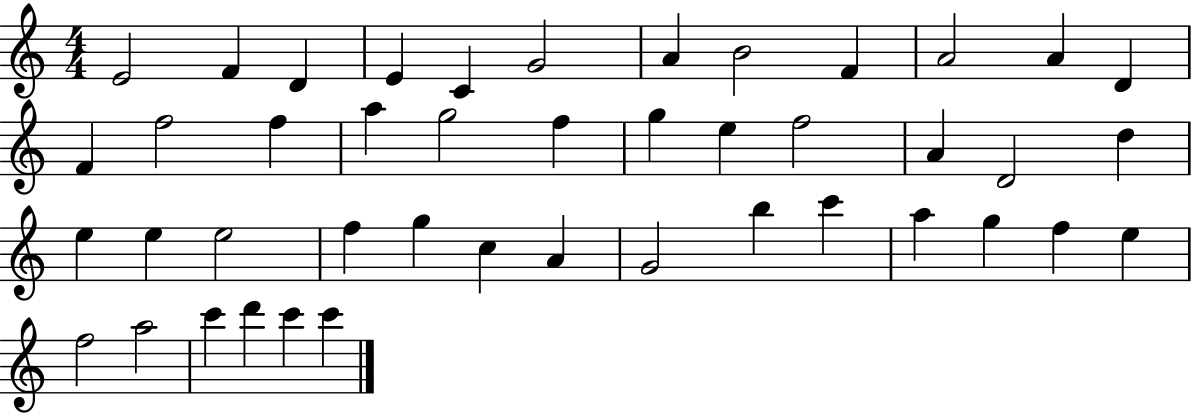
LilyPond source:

{
  \clef treble
  \numericTimeSignature
  \time 4/4
  \key c \major
  e'2 f'4 d'4 | e'4 c'4 g'2 | a'4 b'2 f'4 | a'2 a'4 d'4 | \break f'4 f''2 f''4 | a''4 g''2 f''4 | g''4 e''4 f''2 | a'4 d'2 d''4 | \break e''4 e''4 e''2 | f''4 g''4 c''4 a'4 | g'2 b''4 c'''4 | a''4 g''4 f''4 e''4 | \break f''2 a''2 | c'''4 d'''4 c'''4 c'''4 | \bar "|."
}